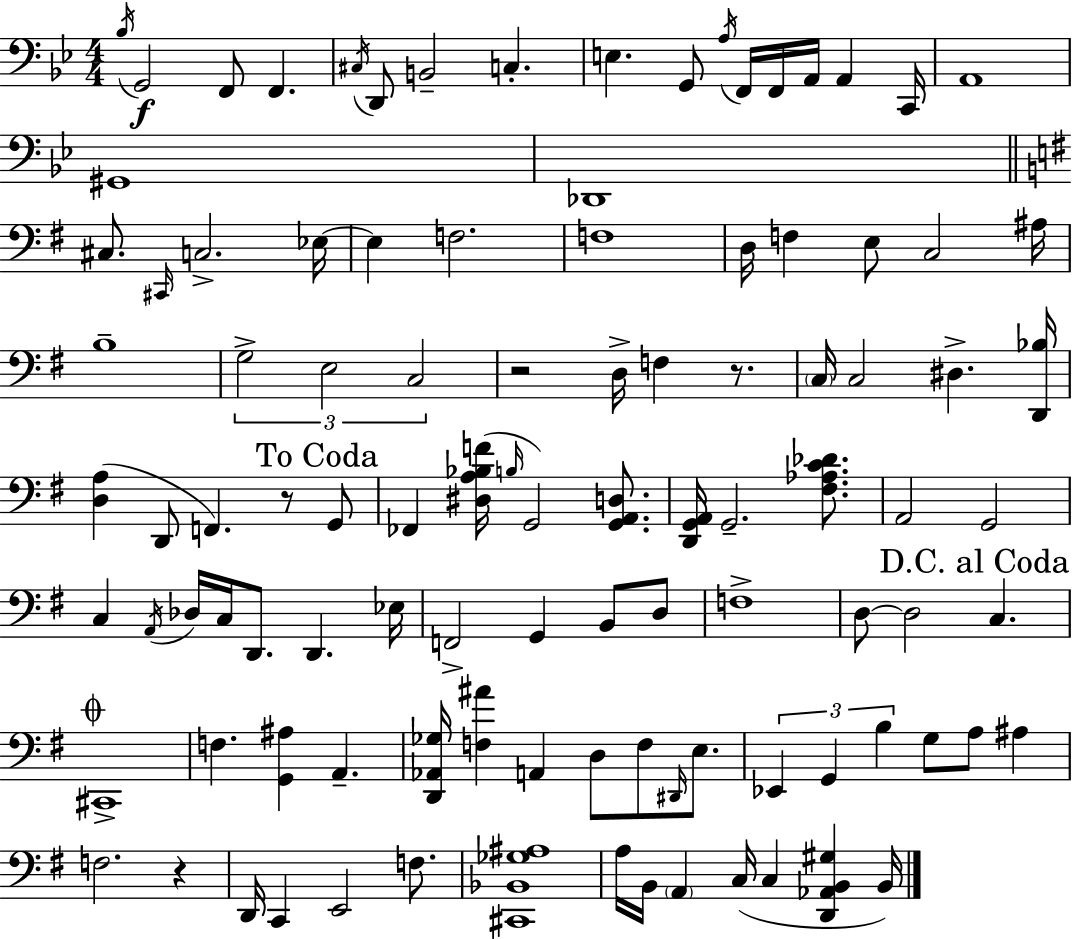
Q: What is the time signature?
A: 4/4